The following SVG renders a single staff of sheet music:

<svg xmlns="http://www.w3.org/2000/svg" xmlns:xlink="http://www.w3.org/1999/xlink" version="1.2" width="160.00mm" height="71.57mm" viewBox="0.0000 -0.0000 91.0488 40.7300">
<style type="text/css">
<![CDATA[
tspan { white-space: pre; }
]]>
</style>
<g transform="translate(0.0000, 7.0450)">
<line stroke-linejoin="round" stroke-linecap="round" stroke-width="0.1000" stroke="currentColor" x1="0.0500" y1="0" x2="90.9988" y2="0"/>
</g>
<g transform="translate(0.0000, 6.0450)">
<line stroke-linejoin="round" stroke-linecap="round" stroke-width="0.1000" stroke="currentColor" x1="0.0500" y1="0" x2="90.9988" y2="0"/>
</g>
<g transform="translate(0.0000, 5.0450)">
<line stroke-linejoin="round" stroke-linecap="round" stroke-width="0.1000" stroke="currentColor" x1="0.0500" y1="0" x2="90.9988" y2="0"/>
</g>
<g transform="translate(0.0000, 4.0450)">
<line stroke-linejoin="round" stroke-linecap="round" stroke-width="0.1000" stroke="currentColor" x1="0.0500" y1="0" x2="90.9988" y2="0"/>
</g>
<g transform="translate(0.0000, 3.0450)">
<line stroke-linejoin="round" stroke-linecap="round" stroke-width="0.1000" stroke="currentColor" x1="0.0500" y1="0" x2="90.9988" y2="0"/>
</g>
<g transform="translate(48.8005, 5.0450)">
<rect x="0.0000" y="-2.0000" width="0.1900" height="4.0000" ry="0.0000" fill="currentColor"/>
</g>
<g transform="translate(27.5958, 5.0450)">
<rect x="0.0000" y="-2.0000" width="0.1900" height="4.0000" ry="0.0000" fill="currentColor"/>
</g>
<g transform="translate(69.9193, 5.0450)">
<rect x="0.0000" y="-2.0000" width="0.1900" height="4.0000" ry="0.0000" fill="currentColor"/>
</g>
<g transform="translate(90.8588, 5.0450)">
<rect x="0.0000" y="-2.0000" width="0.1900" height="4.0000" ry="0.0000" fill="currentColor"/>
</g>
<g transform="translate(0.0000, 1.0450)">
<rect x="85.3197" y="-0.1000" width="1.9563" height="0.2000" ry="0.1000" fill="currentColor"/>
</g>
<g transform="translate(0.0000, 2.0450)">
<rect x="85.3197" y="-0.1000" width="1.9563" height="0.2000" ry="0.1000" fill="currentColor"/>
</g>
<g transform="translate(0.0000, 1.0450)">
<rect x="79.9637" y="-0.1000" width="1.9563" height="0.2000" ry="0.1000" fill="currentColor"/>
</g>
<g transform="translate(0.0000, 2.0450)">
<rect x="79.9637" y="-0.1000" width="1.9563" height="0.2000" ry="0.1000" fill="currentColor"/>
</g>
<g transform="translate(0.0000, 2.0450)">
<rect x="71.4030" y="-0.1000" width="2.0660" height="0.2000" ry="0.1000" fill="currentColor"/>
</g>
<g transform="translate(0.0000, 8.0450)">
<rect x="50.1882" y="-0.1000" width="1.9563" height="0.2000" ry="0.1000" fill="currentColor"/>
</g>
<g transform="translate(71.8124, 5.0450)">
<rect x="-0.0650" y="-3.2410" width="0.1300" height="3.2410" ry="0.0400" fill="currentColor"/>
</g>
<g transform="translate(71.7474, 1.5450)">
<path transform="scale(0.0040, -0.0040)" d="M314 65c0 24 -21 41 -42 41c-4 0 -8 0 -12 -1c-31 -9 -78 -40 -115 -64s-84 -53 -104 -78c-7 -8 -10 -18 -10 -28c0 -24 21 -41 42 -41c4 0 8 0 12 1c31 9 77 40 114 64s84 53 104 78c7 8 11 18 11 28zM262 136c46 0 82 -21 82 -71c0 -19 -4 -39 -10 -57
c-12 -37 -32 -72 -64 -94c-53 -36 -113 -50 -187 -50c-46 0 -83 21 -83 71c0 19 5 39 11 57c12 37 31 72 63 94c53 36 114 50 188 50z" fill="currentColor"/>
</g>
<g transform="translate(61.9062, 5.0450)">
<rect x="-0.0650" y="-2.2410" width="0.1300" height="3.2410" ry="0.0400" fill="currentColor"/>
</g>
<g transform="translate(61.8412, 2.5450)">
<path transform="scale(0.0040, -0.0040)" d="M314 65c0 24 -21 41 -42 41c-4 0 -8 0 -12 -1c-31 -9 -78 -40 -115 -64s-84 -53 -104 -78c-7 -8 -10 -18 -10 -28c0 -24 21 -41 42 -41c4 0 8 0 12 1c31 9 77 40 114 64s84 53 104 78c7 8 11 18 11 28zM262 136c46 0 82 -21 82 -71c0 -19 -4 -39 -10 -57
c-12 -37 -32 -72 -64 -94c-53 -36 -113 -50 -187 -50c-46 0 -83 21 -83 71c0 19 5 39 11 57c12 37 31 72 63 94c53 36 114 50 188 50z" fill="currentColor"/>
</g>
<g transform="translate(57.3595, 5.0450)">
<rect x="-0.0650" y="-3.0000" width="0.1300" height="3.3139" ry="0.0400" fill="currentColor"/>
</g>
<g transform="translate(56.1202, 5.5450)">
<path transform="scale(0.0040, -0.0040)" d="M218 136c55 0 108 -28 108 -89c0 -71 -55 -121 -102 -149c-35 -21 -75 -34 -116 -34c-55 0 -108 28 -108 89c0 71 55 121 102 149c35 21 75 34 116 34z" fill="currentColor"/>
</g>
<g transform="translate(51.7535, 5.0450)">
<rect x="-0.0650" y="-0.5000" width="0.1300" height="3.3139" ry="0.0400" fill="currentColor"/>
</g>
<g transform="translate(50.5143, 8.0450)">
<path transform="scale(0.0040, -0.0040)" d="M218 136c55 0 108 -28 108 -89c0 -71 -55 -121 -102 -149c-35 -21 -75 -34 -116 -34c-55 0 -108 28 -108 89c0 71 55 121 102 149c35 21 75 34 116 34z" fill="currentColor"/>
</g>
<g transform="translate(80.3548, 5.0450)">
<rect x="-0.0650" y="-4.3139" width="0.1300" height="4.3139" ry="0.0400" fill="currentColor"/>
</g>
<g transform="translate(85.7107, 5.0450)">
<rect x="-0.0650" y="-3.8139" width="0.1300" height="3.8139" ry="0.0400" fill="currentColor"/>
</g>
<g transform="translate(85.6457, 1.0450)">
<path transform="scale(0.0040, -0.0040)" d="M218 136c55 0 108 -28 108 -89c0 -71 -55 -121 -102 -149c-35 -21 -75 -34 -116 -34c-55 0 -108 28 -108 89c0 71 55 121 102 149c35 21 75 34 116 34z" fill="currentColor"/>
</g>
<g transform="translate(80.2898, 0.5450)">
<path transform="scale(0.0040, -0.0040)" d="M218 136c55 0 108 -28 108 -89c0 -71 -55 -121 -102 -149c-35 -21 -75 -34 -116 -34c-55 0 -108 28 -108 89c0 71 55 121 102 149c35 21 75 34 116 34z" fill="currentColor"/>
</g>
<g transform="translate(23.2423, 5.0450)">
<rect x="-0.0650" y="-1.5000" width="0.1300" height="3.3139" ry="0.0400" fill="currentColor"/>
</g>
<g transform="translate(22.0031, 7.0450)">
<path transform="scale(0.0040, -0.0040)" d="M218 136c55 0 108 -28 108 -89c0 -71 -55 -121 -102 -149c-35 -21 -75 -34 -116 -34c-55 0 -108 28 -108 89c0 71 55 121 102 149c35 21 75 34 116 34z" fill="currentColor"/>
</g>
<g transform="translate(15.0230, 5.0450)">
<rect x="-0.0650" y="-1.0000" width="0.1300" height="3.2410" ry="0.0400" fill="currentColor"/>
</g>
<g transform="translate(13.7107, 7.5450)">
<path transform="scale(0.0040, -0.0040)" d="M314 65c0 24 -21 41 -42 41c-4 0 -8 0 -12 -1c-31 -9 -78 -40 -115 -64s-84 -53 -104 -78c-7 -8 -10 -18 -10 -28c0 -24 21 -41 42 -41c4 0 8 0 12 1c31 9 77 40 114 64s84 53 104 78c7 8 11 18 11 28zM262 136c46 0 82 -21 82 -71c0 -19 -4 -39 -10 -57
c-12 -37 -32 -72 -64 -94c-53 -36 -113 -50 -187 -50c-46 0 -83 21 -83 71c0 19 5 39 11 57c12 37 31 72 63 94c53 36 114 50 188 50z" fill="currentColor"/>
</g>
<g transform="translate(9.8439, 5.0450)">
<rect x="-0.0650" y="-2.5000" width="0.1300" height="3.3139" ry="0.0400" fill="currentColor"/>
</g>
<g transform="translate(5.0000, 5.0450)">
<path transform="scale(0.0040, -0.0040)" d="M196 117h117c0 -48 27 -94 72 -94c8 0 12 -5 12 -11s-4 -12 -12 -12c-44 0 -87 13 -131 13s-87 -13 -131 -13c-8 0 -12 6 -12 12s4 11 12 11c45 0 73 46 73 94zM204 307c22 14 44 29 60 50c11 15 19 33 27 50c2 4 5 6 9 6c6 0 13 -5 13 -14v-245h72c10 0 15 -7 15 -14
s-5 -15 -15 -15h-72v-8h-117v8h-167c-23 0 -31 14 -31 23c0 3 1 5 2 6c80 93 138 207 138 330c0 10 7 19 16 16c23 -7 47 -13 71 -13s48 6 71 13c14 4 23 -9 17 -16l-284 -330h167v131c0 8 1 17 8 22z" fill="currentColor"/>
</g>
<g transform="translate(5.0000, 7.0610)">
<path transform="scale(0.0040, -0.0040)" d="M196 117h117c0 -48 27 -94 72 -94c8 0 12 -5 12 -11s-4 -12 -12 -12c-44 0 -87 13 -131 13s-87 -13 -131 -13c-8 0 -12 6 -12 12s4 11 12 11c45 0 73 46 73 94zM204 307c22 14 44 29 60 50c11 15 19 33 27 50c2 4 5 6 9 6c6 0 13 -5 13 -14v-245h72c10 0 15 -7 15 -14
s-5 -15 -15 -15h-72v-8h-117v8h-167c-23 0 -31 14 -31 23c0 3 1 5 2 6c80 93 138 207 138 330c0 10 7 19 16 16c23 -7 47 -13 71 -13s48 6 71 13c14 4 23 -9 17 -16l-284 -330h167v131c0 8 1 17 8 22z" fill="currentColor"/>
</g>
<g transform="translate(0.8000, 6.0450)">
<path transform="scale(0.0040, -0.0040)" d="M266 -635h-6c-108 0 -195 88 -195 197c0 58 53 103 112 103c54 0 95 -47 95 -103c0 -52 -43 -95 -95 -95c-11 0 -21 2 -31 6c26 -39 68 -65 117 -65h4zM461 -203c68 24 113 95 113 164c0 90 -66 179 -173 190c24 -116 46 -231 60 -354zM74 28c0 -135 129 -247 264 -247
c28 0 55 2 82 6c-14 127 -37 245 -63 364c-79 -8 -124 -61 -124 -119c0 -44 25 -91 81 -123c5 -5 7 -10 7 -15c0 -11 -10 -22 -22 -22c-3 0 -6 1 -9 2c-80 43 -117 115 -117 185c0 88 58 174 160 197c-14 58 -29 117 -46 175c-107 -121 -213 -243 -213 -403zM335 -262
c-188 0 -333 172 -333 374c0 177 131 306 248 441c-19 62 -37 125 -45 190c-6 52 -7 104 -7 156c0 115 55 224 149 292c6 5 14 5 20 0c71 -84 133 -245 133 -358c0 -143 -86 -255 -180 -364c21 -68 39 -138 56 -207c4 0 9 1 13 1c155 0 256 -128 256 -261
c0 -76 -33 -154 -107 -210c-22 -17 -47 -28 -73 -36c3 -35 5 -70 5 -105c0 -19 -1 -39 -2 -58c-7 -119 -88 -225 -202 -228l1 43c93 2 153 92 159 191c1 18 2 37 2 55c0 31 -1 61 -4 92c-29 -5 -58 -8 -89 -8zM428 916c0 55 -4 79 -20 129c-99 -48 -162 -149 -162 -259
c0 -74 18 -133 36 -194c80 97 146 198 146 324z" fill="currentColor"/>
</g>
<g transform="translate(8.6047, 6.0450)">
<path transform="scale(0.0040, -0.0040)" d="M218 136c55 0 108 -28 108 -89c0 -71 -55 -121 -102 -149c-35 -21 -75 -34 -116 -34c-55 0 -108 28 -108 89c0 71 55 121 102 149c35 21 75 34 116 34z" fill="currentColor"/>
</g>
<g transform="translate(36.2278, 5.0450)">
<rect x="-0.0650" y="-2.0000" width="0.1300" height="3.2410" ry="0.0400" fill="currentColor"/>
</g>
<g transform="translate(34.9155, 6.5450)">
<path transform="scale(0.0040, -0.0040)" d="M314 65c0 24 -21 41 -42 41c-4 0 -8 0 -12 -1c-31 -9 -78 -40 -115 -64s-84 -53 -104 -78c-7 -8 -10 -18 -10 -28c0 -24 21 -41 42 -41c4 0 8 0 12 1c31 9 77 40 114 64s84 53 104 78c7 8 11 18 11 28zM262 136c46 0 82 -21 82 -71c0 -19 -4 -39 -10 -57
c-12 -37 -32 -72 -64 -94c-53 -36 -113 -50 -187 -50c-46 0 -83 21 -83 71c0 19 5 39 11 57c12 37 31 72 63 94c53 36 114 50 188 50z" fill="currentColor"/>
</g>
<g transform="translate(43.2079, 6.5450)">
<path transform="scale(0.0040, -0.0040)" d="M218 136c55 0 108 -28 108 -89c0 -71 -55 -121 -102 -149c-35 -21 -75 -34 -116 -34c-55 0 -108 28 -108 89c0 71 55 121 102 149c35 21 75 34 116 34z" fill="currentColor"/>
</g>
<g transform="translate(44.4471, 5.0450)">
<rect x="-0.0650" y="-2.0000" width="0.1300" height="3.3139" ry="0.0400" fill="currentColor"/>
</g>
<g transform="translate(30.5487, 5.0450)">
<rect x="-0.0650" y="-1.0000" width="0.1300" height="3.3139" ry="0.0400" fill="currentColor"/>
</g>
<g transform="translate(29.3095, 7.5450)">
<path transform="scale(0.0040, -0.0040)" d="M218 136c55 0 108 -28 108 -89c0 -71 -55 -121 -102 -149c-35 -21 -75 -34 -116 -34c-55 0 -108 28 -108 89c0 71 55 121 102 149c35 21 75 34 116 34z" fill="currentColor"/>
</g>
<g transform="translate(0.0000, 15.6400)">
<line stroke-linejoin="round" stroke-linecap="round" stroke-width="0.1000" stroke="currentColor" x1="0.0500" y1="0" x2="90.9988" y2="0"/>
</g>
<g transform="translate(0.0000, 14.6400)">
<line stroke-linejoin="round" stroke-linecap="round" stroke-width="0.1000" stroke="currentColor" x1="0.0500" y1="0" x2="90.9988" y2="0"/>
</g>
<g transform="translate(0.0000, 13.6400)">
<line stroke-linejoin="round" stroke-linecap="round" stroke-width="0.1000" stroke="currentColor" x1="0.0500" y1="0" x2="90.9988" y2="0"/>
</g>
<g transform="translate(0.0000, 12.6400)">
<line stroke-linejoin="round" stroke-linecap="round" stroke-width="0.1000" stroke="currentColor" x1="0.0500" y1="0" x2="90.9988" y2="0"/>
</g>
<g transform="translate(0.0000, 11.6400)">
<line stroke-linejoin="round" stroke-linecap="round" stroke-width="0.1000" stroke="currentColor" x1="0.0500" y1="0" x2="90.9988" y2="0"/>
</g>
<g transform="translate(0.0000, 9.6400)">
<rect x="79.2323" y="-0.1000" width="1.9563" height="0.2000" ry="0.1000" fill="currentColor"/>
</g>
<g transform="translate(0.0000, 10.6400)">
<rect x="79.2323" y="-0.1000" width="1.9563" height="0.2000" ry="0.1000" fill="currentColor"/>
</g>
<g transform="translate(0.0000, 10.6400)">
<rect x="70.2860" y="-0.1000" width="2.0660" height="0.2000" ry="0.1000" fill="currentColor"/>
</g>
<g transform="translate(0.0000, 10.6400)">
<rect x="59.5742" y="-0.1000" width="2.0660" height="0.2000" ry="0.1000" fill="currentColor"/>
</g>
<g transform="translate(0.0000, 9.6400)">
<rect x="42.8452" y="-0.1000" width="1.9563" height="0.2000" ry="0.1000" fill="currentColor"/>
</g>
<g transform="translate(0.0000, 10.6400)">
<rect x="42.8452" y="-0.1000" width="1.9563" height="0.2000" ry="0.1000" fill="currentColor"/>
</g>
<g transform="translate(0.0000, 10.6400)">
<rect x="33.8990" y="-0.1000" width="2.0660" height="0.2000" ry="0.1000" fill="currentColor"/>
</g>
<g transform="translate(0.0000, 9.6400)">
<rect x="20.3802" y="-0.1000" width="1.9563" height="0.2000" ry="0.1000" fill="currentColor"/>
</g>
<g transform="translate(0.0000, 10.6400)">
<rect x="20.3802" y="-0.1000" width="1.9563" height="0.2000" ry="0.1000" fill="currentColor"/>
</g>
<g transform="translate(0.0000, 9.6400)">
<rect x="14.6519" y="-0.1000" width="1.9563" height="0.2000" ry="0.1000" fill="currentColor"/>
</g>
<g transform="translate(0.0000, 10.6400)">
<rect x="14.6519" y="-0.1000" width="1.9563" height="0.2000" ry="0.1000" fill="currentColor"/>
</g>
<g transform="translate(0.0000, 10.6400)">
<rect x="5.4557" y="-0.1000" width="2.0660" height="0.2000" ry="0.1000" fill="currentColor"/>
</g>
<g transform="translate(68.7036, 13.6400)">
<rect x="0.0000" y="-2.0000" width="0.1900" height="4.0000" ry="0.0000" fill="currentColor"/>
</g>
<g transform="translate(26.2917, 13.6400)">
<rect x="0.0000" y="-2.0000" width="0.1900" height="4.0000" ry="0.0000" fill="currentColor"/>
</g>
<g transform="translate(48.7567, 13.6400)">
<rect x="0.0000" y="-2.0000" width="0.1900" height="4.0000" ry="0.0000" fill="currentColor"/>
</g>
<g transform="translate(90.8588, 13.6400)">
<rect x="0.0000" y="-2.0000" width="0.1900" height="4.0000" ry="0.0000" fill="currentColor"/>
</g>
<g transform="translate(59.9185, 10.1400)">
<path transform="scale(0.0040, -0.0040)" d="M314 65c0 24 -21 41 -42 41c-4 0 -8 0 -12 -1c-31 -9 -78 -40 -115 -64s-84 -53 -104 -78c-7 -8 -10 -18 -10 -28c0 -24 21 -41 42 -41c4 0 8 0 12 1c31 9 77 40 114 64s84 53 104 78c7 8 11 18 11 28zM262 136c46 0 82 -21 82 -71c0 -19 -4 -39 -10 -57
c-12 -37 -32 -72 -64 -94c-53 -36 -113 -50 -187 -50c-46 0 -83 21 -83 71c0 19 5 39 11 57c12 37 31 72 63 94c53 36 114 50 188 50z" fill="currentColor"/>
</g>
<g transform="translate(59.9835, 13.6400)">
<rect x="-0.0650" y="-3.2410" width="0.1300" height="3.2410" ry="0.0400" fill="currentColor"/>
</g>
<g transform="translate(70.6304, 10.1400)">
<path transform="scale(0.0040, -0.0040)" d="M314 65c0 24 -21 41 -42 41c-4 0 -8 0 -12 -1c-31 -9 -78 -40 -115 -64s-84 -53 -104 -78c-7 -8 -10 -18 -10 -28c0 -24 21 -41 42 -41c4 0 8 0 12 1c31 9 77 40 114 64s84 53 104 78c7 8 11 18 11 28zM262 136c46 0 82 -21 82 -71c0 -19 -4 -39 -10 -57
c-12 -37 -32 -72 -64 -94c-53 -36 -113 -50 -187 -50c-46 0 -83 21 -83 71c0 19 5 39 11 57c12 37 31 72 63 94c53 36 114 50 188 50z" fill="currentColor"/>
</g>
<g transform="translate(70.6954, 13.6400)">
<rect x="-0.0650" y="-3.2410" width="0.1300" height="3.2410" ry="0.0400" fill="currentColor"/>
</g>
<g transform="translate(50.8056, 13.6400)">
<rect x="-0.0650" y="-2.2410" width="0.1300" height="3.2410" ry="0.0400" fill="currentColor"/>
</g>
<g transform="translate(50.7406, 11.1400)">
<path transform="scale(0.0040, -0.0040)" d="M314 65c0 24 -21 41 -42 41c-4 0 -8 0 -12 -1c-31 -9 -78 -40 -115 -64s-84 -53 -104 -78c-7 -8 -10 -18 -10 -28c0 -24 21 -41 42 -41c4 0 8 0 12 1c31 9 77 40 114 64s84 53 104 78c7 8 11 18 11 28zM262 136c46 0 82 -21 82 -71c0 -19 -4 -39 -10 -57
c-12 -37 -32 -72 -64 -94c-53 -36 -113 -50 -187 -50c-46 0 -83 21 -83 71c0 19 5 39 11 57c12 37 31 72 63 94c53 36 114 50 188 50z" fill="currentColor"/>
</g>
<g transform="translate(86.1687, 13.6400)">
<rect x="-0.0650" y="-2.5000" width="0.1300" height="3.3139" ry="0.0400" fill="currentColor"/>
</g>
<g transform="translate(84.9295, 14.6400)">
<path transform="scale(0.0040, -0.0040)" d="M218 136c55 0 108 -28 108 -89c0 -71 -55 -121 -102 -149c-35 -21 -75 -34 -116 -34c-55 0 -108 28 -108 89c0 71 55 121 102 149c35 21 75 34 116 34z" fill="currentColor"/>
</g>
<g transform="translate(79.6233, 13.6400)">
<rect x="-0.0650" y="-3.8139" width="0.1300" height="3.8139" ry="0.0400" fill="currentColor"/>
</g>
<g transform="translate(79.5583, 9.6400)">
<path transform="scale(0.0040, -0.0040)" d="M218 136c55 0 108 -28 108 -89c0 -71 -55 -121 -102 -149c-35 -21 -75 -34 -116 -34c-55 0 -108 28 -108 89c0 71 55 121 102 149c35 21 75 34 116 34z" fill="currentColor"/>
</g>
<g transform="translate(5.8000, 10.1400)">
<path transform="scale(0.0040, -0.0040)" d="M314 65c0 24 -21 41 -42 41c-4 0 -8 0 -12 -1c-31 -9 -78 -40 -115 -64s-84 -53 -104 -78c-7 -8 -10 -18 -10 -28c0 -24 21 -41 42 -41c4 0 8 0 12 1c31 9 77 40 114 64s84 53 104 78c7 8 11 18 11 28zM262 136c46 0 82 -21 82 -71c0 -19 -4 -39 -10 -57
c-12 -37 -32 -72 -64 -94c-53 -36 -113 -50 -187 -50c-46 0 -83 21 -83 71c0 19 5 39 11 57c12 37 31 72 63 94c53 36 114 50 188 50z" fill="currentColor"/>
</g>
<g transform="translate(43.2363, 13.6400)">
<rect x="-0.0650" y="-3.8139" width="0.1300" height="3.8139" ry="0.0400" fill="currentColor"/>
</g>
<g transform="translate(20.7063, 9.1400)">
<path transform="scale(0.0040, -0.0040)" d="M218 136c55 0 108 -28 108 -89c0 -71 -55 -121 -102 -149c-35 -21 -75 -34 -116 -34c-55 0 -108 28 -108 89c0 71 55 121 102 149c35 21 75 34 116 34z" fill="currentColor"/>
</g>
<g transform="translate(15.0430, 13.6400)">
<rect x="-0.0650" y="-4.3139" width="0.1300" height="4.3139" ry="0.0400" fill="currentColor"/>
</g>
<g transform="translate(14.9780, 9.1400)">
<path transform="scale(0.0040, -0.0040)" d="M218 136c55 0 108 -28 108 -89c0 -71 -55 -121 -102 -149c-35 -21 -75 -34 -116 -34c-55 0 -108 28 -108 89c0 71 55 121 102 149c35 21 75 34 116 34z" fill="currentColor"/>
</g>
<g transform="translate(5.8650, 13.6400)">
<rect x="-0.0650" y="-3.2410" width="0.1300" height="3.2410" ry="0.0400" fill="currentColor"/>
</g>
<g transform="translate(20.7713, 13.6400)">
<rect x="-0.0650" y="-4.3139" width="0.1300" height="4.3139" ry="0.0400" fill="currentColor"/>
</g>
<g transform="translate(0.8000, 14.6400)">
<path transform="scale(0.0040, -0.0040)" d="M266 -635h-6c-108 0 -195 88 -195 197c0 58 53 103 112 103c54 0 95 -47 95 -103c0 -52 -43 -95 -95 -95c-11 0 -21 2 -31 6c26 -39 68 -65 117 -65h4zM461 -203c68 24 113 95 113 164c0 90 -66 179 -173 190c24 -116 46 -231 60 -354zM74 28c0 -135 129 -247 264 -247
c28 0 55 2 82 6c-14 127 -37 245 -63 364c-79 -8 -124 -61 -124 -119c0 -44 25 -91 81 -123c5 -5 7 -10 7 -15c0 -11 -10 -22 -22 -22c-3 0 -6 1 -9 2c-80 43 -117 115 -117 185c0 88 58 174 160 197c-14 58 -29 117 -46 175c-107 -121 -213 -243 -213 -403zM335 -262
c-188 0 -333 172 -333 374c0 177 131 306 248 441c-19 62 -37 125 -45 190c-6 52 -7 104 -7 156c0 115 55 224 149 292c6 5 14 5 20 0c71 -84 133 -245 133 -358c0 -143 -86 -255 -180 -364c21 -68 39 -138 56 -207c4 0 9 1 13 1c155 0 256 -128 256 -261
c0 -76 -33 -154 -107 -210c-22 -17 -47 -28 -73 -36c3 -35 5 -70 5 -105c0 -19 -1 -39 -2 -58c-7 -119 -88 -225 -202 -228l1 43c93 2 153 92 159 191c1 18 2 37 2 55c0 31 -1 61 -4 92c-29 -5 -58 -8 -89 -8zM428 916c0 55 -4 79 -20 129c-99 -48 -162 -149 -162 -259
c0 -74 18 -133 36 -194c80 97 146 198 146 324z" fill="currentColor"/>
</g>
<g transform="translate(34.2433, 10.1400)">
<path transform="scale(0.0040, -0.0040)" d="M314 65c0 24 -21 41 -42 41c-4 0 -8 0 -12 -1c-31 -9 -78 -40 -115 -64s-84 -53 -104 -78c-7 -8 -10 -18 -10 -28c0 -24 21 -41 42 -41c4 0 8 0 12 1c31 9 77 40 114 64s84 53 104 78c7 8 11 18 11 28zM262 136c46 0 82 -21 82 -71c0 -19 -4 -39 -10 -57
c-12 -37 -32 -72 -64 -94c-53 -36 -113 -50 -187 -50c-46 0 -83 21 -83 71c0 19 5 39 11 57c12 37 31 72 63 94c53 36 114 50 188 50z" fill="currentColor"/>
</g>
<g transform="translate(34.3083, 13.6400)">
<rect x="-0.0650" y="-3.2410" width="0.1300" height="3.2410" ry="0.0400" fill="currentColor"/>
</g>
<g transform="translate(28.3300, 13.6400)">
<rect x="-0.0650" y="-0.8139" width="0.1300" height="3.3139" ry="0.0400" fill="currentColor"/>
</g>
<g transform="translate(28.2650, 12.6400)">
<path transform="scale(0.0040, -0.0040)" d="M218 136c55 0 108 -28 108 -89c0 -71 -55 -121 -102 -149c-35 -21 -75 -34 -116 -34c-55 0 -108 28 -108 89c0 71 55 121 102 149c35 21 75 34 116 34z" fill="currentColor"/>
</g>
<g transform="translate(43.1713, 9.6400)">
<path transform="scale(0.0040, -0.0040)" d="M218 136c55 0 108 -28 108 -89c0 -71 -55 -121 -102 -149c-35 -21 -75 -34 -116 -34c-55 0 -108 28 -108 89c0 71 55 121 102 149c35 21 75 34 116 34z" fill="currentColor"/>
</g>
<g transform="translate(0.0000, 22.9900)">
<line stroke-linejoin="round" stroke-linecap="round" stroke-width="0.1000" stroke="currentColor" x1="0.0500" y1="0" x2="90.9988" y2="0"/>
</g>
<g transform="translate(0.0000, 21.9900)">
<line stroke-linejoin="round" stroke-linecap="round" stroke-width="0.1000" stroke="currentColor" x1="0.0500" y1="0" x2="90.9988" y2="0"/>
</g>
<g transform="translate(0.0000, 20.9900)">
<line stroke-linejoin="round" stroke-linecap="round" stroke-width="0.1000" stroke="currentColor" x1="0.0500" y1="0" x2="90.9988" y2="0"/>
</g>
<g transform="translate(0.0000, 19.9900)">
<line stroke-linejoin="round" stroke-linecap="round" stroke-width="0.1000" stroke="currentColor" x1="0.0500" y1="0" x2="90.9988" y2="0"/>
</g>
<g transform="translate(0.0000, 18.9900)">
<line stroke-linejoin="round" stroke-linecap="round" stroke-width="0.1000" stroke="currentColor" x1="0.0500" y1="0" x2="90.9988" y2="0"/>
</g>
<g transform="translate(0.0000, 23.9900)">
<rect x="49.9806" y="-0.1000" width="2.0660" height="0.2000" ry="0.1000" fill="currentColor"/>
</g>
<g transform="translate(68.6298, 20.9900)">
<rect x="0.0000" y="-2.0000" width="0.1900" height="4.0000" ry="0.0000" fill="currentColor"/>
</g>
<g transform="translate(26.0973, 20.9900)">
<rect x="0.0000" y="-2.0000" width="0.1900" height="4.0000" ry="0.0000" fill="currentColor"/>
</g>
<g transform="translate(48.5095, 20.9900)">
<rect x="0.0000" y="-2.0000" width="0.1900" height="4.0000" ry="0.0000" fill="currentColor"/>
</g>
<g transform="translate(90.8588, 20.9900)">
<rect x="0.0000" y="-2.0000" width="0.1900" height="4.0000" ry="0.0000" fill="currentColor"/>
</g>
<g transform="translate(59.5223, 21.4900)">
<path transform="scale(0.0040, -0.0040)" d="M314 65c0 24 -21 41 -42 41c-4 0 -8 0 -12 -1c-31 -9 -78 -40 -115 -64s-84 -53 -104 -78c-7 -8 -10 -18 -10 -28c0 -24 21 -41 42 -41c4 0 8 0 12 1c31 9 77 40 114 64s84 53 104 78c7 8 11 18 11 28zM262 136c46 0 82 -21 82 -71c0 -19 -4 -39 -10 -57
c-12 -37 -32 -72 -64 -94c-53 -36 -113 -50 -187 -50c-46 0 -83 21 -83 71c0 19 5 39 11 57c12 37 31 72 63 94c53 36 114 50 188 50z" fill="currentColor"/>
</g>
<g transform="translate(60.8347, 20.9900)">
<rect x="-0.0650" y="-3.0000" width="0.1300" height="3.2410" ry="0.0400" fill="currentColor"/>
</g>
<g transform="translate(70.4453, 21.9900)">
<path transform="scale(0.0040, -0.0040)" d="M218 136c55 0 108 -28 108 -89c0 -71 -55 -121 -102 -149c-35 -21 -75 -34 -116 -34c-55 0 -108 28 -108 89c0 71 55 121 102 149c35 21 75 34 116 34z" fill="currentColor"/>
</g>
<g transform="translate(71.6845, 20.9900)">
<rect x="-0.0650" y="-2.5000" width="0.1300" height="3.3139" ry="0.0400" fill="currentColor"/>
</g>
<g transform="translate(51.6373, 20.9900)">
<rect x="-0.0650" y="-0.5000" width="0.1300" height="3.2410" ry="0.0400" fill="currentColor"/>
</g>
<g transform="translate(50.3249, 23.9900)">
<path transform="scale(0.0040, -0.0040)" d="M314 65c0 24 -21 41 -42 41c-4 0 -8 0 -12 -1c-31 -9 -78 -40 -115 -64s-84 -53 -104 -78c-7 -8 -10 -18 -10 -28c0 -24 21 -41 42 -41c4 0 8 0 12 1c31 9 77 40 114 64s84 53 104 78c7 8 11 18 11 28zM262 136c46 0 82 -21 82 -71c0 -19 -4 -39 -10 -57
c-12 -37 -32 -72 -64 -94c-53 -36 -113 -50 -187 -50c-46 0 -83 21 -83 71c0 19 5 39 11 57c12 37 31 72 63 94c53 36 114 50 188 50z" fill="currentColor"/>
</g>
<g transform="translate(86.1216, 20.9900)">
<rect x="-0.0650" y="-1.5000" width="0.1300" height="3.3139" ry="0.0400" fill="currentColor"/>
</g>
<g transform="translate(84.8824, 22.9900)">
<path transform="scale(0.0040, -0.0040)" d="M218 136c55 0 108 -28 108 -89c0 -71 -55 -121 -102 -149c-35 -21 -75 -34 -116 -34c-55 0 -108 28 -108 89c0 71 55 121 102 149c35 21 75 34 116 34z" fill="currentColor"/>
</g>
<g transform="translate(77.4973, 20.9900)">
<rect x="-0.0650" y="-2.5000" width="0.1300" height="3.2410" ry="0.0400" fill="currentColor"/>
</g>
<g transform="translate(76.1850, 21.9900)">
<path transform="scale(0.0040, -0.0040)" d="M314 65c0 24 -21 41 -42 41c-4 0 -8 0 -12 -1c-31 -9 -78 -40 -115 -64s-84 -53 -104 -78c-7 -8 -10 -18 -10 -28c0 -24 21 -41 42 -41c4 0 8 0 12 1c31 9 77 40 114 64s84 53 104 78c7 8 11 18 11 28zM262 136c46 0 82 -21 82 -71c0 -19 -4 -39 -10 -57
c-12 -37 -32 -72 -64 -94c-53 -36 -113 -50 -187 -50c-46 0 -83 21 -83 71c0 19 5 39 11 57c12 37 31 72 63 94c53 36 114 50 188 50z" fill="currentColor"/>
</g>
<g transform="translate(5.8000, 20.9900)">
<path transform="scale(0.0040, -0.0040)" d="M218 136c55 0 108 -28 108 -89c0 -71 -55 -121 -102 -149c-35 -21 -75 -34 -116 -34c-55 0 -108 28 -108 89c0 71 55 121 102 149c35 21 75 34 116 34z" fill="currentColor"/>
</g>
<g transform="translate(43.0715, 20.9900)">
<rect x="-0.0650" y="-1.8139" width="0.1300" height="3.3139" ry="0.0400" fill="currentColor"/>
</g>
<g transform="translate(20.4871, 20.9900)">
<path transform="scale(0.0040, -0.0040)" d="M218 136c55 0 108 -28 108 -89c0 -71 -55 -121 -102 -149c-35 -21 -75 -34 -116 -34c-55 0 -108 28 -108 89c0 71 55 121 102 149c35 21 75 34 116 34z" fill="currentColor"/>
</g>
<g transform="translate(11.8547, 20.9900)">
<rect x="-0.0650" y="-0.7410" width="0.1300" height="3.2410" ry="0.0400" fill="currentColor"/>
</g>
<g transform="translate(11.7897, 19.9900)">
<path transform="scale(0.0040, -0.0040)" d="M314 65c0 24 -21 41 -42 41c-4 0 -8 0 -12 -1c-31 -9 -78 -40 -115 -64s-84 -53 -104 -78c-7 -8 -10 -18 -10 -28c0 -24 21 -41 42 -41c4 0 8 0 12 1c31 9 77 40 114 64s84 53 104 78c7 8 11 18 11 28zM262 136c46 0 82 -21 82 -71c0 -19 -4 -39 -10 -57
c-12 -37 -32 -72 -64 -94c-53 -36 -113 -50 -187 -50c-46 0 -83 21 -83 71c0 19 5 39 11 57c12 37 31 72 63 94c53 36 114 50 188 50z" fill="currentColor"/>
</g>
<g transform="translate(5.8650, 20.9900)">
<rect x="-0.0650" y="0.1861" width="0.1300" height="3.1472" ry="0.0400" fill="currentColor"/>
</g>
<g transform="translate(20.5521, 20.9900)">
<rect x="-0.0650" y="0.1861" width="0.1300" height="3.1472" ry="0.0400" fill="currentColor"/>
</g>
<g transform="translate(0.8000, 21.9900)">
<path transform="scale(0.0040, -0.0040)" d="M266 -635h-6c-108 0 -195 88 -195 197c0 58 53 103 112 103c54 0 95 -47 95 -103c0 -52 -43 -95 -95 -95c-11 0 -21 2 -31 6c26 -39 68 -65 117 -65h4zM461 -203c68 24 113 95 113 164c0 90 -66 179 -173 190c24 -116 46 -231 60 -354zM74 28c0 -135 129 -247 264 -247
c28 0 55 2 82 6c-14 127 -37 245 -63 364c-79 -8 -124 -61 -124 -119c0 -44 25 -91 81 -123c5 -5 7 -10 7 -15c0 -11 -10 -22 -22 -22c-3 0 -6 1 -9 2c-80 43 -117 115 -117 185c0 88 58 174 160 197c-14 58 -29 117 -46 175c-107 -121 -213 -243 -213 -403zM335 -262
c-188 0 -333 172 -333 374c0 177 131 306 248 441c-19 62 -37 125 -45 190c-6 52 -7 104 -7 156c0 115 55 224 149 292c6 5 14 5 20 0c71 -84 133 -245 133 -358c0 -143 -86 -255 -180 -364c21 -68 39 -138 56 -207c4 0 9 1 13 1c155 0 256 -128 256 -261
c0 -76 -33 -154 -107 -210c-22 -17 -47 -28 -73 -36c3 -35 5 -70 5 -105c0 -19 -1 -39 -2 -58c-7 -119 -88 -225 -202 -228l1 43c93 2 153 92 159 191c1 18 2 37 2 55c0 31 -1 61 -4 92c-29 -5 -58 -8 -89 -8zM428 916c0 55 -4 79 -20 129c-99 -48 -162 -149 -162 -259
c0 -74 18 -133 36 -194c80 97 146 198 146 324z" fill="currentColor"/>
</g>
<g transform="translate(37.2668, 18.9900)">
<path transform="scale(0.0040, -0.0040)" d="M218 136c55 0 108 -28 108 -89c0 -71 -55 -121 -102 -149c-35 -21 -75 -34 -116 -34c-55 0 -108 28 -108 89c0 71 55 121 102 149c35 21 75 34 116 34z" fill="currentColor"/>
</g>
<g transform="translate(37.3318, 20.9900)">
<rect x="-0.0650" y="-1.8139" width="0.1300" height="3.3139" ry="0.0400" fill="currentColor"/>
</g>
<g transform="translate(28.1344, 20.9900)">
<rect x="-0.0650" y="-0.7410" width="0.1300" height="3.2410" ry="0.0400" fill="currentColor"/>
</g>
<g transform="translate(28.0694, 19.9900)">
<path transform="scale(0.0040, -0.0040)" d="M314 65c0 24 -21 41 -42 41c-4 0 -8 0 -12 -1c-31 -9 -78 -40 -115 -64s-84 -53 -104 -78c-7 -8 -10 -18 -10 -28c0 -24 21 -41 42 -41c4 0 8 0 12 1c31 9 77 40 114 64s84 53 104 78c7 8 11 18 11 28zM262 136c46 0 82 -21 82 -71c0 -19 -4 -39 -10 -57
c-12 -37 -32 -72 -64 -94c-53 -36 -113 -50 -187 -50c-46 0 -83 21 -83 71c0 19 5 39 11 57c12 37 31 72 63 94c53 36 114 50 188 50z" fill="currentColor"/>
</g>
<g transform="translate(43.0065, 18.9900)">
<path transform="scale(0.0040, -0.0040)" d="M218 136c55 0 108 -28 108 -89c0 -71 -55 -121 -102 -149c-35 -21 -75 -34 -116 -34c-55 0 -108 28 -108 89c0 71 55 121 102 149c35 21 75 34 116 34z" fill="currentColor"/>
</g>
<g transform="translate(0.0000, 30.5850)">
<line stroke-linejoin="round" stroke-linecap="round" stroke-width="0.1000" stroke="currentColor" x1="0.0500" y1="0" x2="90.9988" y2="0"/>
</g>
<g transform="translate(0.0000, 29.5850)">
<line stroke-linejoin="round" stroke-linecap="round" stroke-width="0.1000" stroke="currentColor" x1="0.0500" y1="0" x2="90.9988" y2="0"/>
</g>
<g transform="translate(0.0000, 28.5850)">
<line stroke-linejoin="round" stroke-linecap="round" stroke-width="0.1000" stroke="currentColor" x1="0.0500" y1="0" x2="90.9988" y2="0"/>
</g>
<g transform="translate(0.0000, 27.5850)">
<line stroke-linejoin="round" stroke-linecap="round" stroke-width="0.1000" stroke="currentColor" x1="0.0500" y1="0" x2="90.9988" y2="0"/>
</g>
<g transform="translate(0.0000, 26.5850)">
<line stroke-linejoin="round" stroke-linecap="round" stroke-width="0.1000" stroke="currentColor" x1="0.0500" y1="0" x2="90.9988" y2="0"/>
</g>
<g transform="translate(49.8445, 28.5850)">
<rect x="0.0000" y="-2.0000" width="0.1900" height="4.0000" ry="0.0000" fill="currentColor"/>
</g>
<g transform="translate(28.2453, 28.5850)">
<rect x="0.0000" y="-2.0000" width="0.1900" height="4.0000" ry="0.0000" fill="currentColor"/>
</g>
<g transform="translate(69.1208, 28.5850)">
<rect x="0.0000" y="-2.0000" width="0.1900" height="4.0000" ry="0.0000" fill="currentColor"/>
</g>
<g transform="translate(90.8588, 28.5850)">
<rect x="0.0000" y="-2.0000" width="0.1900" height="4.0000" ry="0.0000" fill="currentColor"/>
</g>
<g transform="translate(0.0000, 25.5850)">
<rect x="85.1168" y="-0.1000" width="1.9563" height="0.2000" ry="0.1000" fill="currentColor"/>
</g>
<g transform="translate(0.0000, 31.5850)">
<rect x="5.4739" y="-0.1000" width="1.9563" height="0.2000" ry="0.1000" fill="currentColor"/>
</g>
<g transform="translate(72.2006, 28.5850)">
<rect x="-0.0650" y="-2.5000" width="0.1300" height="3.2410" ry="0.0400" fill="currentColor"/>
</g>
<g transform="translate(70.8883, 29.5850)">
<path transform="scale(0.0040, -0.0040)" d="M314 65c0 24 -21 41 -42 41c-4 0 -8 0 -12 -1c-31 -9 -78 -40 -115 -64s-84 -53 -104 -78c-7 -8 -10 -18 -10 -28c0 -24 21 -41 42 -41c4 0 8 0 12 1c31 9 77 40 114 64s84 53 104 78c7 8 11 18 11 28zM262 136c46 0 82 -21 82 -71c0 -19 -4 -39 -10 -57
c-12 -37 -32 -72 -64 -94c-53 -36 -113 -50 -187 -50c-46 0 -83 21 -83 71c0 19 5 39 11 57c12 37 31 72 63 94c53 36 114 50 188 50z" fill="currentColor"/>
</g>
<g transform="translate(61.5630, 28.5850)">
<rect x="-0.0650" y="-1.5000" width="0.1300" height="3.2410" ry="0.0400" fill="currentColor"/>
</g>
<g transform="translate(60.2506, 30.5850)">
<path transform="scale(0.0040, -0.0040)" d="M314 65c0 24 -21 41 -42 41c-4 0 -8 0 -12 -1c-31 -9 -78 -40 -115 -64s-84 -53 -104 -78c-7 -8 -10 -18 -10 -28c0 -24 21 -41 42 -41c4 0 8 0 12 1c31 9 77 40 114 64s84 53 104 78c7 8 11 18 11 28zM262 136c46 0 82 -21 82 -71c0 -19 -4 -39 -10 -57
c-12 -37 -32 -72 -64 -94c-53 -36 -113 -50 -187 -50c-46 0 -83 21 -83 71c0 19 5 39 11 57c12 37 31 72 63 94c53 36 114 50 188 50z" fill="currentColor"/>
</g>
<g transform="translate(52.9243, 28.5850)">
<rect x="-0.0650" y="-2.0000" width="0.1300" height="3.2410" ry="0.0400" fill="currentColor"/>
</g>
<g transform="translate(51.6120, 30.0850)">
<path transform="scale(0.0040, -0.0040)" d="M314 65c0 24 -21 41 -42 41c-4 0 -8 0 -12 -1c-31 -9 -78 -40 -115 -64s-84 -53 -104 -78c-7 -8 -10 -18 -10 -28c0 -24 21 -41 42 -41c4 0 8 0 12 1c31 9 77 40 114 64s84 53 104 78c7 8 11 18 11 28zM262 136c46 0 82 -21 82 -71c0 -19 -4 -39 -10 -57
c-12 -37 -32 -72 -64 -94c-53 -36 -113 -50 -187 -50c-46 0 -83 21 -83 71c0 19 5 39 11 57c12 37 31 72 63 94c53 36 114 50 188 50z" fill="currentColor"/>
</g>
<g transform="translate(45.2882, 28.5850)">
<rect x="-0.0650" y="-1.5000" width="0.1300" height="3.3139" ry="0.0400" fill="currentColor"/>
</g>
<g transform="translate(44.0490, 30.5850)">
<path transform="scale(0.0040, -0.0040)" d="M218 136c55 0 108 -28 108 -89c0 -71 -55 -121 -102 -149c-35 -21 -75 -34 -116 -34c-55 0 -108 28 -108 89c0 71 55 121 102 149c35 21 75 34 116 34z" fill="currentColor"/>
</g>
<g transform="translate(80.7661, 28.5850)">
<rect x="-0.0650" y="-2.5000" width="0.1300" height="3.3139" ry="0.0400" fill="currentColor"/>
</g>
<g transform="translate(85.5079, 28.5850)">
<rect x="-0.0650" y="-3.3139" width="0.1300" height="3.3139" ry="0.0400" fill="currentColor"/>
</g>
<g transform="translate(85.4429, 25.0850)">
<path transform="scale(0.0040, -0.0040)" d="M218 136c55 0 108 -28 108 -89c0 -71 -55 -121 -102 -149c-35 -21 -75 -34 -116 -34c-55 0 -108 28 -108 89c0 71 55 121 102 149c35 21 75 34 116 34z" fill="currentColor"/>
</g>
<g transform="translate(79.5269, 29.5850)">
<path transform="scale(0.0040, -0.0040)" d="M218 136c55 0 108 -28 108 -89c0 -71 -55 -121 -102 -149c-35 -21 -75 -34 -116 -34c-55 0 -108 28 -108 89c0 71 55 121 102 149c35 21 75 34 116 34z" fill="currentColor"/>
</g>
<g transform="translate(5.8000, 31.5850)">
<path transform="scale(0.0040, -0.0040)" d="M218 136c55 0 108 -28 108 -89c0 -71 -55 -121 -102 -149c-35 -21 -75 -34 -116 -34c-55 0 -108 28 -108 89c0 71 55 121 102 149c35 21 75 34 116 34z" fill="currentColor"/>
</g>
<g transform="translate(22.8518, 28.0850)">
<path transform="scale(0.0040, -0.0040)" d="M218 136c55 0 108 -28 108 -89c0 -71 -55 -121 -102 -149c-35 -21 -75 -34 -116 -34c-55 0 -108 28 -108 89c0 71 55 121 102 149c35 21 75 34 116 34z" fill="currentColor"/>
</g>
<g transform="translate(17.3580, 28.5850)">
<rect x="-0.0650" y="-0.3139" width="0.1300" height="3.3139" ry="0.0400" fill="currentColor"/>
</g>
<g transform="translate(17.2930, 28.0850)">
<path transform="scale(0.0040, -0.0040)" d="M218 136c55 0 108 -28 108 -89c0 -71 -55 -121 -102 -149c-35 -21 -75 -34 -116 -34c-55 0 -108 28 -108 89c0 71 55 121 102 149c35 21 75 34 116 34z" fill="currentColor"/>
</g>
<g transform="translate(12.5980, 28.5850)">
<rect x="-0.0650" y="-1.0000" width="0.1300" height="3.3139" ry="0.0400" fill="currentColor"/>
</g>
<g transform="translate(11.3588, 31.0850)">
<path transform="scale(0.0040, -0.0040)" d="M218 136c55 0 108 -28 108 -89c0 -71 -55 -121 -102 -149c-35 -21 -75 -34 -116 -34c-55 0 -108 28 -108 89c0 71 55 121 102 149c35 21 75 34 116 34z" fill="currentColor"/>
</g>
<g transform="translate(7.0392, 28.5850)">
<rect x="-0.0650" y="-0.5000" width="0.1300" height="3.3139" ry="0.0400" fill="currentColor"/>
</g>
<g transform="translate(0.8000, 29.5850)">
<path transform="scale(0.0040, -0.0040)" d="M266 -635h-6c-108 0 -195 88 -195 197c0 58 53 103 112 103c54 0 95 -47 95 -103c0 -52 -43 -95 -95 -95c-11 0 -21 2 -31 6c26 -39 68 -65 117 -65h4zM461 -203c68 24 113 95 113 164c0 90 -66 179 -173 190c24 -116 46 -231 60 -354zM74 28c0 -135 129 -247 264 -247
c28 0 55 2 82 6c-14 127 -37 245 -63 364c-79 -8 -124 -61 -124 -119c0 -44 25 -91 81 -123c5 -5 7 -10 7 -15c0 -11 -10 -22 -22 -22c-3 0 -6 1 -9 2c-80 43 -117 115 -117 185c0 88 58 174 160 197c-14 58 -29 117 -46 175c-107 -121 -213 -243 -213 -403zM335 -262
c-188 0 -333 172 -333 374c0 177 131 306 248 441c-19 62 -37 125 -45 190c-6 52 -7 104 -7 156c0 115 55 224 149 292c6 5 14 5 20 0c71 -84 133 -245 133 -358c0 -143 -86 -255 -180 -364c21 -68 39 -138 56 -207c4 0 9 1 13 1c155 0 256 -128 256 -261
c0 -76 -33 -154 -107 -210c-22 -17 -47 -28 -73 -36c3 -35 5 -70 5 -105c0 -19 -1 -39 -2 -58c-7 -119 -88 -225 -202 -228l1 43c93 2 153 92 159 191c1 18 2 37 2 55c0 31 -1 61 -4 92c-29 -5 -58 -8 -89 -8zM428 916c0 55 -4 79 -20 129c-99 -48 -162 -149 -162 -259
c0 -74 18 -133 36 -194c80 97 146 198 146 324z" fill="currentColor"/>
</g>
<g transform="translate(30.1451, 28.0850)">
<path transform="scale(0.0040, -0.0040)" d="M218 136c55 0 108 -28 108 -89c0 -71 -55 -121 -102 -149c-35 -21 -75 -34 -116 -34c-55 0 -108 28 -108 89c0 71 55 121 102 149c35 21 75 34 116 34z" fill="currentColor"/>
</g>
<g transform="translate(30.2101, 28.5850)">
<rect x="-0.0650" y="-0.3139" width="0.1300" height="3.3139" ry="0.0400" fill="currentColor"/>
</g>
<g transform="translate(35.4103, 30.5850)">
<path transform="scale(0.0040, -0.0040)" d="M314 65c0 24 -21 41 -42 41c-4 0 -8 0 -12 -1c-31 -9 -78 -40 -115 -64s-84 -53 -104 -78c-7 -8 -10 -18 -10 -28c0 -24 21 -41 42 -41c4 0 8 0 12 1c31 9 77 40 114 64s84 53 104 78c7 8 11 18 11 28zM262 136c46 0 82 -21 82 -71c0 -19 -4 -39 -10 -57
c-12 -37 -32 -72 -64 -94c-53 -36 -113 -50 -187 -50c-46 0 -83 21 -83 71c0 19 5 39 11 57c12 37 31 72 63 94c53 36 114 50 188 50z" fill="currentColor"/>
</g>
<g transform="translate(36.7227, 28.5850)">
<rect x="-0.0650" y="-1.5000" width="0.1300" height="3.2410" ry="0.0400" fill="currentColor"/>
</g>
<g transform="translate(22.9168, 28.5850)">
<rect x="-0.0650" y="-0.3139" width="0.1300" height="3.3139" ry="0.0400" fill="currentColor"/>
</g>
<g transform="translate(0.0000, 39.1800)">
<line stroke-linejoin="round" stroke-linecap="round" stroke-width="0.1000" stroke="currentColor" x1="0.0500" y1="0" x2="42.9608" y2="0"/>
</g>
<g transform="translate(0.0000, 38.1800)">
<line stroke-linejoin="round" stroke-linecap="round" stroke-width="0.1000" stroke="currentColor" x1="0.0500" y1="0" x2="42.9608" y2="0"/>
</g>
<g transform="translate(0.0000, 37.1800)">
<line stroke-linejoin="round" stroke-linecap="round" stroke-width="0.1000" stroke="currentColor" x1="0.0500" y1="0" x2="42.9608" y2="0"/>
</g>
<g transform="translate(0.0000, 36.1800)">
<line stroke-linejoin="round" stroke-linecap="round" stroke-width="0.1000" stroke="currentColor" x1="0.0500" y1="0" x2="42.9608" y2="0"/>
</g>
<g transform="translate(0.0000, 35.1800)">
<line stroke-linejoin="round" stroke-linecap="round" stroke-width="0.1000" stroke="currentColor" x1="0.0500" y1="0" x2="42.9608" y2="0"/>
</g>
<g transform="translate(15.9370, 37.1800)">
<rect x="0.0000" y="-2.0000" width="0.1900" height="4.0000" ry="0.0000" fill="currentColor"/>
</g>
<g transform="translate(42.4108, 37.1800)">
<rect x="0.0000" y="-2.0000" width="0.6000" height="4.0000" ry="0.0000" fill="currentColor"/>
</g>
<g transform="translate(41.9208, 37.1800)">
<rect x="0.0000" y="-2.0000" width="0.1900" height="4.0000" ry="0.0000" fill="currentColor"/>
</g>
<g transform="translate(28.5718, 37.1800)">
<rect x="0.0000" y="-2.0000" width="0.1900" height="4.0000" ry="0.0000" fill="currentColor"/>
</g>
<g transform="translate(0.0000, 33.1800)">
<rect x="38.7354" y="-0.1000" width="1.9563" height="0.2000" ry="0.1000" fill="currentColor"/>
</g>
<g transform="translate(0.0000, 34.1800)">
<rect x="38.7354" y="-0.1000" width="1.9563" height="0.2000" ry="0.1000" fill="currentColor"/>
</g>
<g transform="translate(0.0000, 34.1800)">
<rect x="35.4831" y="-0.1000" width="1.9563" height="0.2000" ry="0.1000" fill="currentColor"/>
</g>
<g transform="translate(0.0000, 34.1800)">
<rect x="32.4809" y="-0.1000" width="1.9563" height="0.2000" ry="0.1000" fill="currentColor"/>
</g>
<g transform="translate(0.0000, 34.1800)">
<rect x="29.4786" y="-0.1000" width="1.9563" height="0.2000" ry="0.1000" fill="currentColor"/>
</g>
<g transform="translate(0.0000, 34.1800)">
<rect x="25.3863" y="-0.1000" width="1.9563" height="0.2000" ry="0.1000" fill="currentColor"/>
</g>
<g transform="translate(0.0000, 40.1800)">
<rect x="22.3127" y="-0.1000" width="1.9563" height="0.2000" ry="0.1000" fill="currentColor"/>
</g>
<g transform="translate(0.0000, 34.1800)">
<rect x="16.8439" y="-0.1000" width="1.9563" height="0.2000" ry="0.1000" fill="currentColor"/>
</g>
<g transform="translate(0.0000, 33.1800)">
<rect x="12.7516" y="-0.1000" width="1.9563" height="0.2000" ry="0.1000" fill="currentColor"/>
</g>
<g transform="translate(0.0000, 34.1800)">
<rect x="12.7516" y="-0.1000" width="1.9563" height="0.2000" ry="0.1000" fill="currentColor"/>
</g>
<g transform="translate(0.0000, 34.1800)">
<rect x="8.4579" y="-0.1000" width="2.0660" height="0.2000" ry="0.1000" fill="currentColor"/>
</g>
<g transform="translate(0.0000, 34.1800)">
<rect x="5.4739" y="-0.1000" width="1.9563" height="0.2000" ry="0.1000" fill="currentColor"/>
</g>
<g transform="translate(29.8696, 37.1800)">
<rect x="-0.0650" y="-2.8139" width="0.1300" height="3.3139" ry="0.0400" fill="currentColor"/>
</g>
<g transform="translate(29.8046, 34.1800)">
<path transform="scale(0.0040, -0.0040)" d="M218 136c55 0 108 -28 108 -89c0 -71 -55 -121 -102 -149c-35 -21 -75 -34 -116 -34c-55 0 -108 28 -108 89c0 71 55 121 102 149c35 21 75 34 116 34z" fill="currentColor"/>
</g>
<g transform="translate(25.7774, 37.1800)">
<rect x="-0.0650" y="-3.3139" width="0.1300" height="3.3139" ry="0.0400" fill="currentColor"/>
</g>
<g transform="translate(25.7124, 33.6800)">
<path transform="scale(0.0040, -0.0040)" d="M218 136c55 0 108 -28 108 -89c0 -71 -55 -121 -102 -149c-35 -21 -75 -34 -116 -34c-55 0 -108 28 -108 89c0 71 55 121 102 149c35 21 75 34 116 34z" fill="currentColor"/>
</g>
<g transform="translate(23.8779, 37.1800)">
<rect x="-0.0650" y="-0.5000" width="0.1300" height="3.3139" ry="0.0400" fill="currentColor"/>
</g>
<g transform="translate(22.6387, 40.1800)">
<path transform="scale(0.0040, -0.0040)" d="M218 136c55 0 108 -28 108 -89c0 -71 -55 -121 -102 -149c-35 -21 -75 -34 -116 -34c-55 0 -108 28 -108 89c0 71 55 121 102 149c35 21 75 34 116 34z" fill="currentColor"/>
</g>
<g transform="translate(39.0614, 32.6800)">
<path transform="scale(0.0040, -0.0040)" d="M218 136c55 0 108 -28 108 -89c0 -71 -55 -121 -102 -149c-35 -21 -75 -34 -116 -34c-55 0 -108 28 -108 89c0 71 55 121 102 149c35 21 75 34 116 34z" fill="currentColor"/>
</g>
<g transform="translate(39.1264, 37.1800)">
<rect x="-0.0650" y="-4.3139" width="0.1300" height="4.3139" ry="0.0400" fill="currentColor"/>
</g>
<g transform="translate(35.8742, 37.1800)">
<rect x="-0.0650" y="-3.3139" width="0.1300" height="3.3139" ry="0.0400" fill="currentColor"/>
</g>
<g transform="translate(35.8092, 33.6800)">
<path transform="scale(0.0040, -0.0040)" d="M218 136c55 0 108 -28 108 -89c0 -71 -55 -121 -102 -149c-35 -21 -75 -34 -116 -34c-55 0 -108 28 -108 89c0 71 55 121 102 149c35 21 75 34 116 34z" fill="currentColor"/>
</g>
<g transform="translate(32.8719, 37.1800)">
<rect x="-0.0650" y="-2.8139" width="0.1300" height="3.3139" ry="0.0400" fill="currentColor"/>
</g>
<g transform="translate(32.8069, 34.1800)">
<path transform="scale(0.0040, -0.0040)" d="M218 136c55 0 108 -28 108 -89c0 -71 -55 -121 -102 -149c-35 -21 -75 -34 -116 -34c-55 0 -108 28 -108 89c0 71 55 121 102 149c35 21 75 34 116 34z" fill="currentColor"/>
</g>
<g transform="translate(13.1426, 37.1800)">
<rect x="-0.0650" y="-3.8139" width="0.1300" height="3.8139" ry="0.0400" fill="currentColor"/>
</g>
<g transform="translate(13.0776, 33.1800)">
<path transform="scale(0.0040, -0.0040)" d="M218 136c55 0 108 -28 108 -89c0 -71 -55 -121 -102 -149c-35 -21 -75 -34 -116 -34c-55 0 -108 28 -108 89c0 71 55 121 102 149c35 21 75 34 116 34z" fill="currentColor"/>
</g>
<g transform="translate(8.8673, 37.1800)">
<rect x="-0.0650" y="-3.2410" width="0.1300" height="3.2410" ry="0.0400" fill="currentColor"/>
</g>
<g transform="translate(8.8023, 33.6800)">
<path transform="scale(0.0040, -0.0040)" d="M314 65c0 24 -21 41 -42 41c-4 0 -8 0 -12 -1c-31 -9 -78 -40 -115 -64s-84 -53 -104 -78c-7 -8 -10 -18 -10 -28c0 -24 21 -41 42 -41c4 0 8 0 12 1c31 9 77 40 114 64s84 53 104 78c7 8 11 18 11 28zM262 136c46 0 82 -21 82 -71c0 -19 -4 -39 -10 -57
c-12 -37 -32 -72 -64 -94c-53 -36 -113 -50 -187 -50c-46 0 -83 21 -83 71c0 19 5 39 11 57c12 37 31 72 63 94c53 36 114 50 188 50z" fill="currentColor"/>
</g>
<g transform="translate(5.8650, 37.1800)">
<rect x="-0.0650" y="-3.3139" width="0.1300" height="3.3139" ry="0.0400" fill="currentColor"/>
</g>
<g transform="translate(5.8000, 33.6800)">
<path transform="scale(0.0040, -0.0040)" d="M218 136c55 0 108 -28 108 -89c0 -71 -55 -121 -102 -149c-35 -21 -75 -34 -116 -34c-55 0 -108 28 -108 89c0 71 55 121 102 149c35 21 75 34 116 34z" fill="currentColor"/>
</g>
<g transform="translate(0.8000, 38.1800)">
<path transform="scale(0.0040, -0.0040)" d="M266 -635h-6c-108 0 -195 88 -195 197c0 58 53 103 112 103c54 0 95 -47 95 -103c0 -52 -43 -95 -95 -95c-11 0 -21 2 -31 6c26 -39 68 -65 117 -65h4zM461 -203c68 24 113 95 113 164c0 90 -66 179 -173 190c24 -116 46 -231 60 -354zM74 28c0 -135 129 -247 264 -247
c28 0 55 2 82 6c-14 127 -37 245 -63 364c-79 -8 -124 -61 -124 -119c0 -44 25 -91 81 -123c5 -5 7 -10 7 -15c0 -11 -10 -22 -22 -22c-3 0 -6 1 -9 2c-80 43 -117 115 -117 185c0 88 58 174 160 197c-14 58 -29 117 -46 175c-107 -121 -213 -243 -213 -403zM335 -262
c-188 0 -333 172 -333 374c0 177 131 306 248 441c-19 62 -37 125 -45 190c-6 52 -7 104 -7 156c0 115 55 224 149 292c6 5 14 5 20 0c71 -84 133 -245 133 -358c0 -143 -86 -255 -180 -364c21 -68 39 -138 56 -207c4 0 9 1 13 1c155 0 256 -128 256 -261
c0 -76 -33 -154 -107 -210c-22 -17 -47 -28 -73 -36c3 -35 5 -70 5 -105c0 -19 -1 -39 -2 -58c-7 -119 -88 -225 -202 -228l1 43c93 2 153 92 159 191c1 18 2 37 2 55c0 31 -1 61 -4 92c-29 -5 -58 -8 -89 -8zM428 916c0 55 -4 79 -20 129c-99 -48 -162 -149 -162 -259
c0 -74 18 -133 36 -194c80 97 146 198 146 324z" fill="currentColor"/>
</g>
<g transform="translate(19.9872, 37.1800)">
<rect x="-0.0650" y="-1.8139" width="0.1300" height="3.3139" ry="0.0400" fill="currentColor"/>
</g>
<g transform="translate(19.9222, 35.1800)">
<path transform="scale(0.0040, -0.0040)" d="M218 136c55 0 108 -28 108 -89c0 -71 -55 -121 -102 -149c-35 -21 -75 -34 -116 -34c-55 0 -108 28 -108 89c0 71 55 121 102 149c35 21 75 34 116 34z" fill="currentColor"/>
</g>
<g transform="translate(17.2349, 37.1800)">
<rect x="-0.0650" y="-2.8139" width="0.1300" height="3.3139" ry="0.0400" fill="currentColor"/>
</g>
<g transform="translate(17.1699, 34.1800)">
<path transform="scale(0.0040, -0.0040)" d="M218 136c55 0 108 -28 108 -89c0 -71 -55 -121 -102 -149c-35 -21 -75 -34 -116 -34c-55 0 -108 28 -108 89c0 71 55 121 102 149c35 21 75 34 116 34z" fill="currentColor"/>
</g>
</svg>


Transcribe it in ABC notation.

X:1
T:
M:4/4
L:1/8
K:C
G2 D4 E2 | D2 F4 F2 | C2 A2 g4 | b4 d'2 c'2 |
b4 d'2 d'2 | d2 b4 c'2 | g4 b4 | b4 c'2 G2 |
B2 d4 B2 | d4 f2 f2 | C4 A4 | G2 G4 E2 |
C2 D2 c2 c2 | c2 E4 E2 | F4 E4 | G4 G2 b2 |
b2 b4 c'2 | a2 f2 C2 b2 | a2 a2 b2 d'2 |]